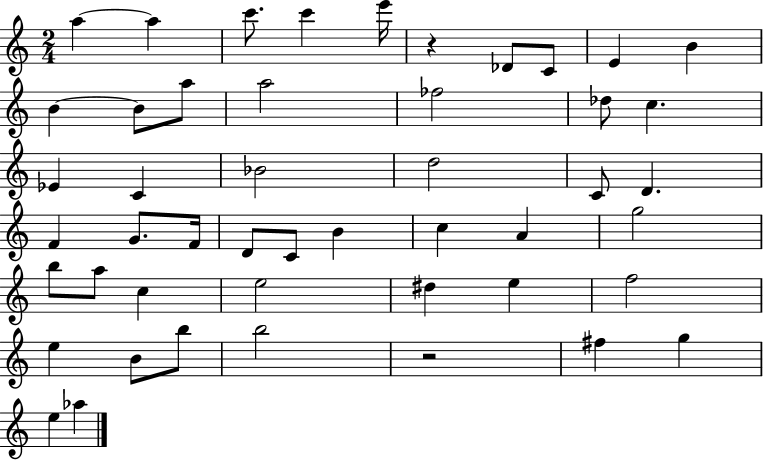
{
  \clef treble
  \numericTimeSignature
  \time 2/4
  \key c \major
  a''4~ a''4 | c'''8. c'''4 e'''16 | r4 des'8 c'8 | e'4 b'4 | \break b'4~ b'8 a''8 | a''2 | fes''2 | des''8 c''4. | \break ees'4 c'4 | bes'2 | d''2 | c'8 d'4. | \break f'4 g'8. f'16 | d'8 c'8 b'4 | c''4 a'4 | g''2 | \break b''8 a''8 c''4 | e''2 | dis''4 e''4 | f''2 | \break e''4 b'8 b''8 | b''2 | r2 | fis''4 g''4 | \break e''4 aes''4 | \bar "|."
}